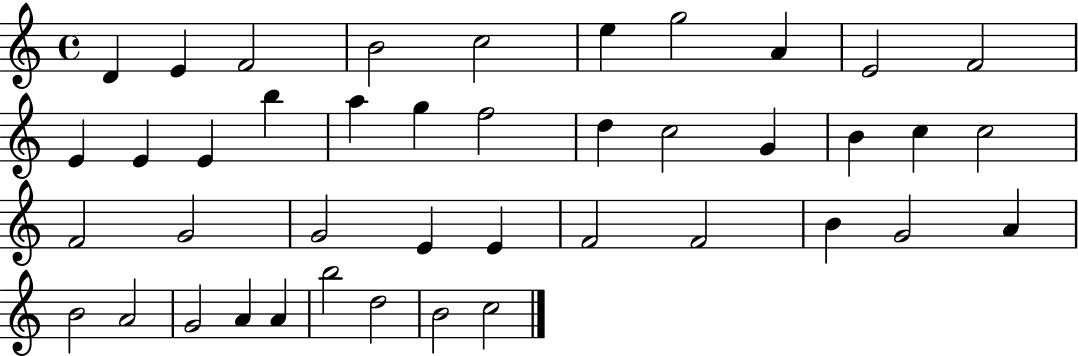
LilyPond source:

{
  \clef treble
  \time 4/4
  \defaultTimeSignature
  \key c \major
  d'4 e'4 f'2 | b'2 c''2 | e''4 g''2 a'4 | e'2 f'2 | \break e'4 e'4 e'4 b''4 | a''4 g''4 f''2 | d''4 c''2 g'4 | b'4 c''4 c''2 | \break f'2 g'2 | g'2 e'4 e'4 | f'2 f'2 | b'4 g'2 a'4 | \break b'2 a'2 | g'2 a'4 a'4 | b''2 d''2 | b'2 c''2 | \break \bar "|."
}